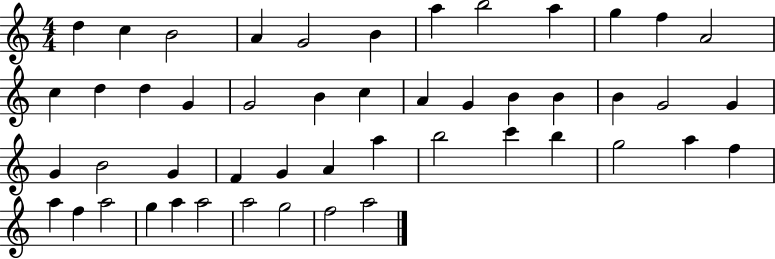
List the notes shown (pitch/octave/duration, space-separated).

D5/q C5/q B4/h A4/q G4/h B4/q A5/q B5/h A5/q G5/q F5/q A4/h C5/q D5/q D5/q G4/q G4/h B4/q C5/q A4/q G4/q B4/q B4/q B4/q G4/h G4/q G4/q B4/h G4/q F4/q G4/q A4/q A5/q B5/h C6/q B5/q G5/h A5/q F5/q A5/q F5/q A5/h G5/q A5/q A5/h A5/h G5/h F5/h A5/h